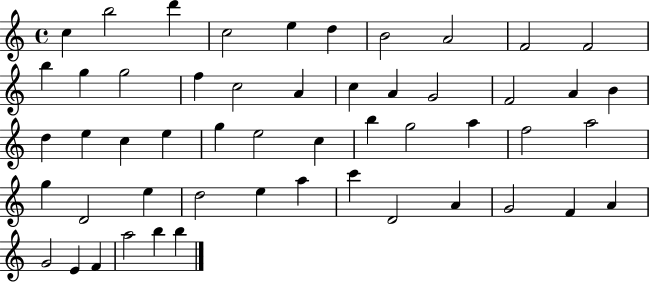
X:1
T:
M:C
L:1/8
K:C
c2 b4 d'2 | c4 e2 d2 | B4 A4 | F4 F4 |
b2 g2 g4 | f2 c4 A2 | c2 A2 G4 | F4 A2 B2 |
d2 e2 c2 e2 | g2 e4 c2 | b2 g4 a2 | f4 a4 |
g2 D4 e2 | d4 e2 a2 | c'2 D4 A2 | G4 F2 A2 |
G4 E2 F2 | a4 b2 b2 |]